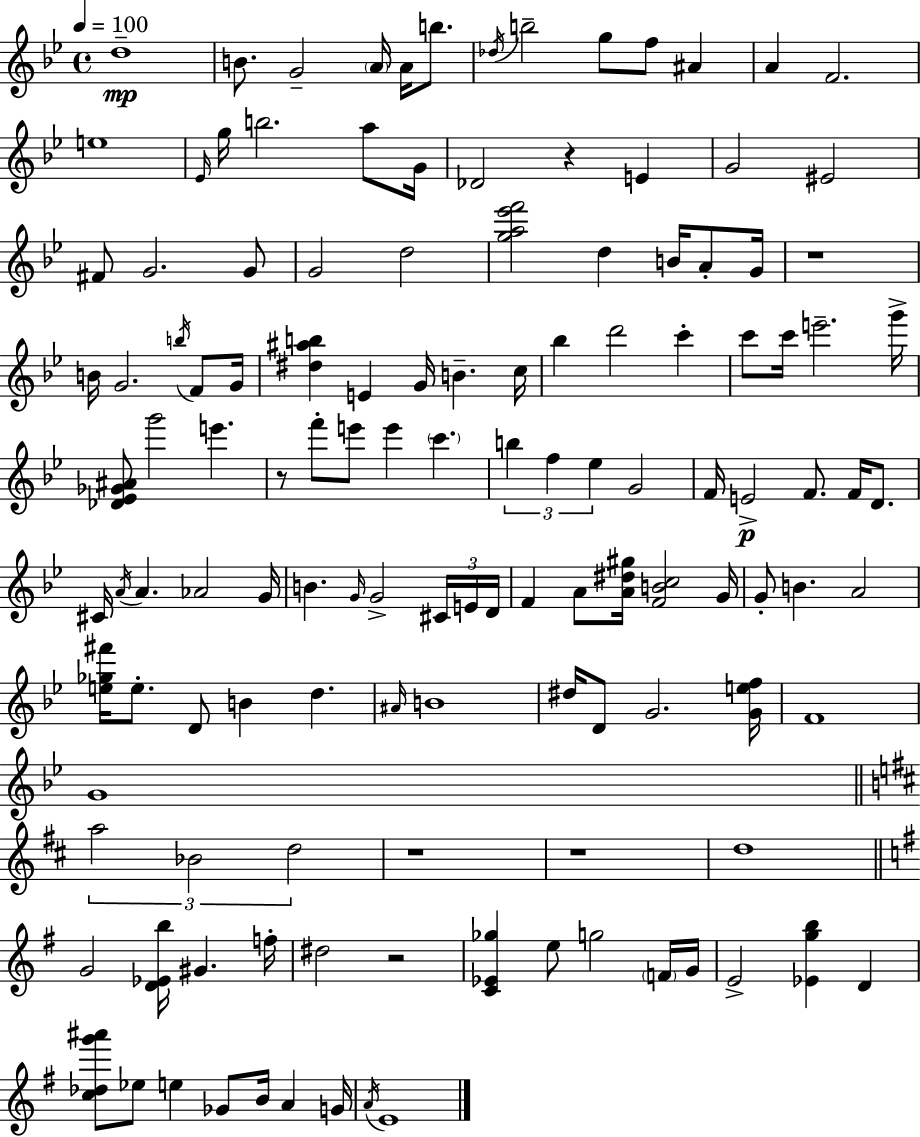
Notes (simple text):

D5/w B4/e. G4/h A4/s A4/s B5/e. {Db5/s} B5/h G5/e F5/e A#4/q A4/q F4/h. E5/w {Eb4/s} G5/s B5/h. A5/e G4/s Db4/h R/q E4/q G4/h E#4/h F#4/e G4/h. G4/e G4/h D5/h [G5,A5,Eb6,F6]/h D5/q B4/s A4/e G4/s R/w B4/s G4/h. {B5/s} F4/e G4/s [D#5,A#5,B5]/q E4/q G4/s B4/q. C5/s Bb5/q D6/h C6/q C6/e C6/s E6/h. G6/s [Db4,Eb4,Gb4,A#4]/e G6/h E6/q. R/e F6/e E6/e E6/q C6/q. 3(B5/q F5/q Eb5/q) G4/h F4/s E4/h F4/e. F4/s D4/e. C#4/s {A4/s} A4/q. Ab4/h G4/s B4/q. {G4/s} G4/h 3(C#4/s E4/s D4/s) F4/q A4/e [A4,D#5,G#5]/s [F4,B4,C5]/h G4/s G4/e B4/q. A4/h [E5,Gb5,F#6]/s E5/e. D4/e B4/q D5/q. {A#4/s} B4/w D#5/s D4/e G4/h. [G4,E5,F5]/s F4/w G4/w 3(A5/h Bb4/h D5/h) R/w R/w D5/w G4/h [D4,Eb4,B5]/s G#4/q. F5/s D#5/h R/h [C4,Eb4,Gb5]/q E5/e G5/h F4/s G4/s E4/h [Eb4,G5,B5]/q D4/q [C5,Db5,G6,A#6]/e Eb5/e E5/q Gb4/e B4/s A4/q G4/s {A4/s} E4/w